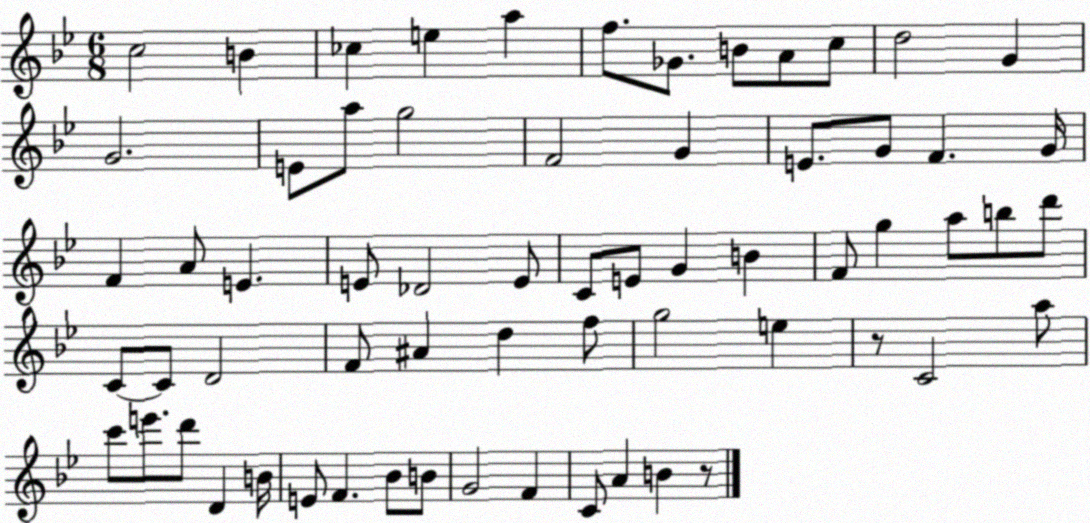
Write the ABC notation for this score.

X:1
T:
M:6/8
L:1/8
K:Bb
c4 =B2 | _c2 =e2 a2 | f3/2 _G3/2 =B A c | d4 G2 |
G6 | =E a g4 | F4 G2 | =E3/2 G F3 G/2 |
F2 A =E3 | =E _D4 =E | C =E G2 =B2 | F g2 a =b d' |
C- C D4 | F ^A2 d2 f | g4 =e2 | z C4 a |
c' =e'3/2 d' D2 =B/2 | =E F3 B =B | G4 F2 | C A2 =B2 z |]